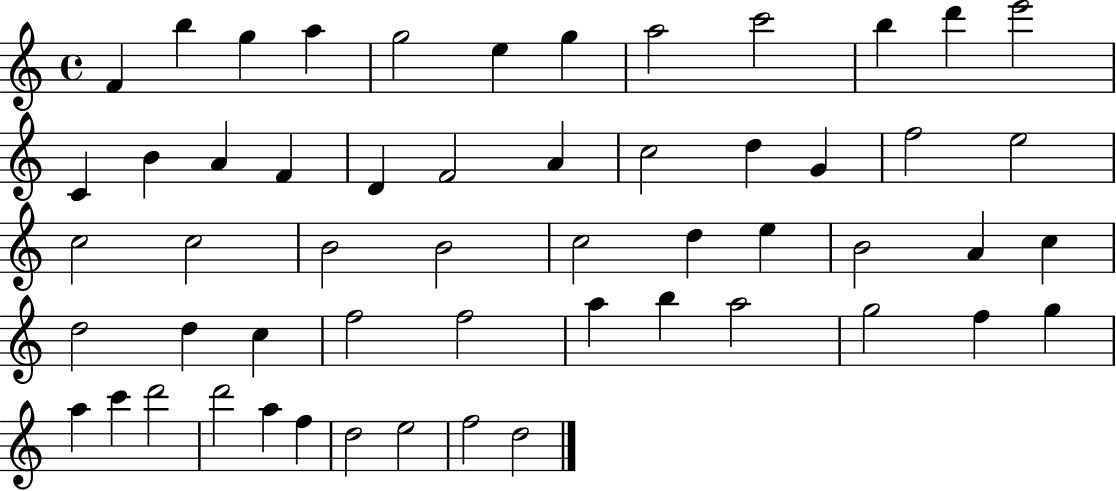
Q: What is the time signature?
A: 4/4